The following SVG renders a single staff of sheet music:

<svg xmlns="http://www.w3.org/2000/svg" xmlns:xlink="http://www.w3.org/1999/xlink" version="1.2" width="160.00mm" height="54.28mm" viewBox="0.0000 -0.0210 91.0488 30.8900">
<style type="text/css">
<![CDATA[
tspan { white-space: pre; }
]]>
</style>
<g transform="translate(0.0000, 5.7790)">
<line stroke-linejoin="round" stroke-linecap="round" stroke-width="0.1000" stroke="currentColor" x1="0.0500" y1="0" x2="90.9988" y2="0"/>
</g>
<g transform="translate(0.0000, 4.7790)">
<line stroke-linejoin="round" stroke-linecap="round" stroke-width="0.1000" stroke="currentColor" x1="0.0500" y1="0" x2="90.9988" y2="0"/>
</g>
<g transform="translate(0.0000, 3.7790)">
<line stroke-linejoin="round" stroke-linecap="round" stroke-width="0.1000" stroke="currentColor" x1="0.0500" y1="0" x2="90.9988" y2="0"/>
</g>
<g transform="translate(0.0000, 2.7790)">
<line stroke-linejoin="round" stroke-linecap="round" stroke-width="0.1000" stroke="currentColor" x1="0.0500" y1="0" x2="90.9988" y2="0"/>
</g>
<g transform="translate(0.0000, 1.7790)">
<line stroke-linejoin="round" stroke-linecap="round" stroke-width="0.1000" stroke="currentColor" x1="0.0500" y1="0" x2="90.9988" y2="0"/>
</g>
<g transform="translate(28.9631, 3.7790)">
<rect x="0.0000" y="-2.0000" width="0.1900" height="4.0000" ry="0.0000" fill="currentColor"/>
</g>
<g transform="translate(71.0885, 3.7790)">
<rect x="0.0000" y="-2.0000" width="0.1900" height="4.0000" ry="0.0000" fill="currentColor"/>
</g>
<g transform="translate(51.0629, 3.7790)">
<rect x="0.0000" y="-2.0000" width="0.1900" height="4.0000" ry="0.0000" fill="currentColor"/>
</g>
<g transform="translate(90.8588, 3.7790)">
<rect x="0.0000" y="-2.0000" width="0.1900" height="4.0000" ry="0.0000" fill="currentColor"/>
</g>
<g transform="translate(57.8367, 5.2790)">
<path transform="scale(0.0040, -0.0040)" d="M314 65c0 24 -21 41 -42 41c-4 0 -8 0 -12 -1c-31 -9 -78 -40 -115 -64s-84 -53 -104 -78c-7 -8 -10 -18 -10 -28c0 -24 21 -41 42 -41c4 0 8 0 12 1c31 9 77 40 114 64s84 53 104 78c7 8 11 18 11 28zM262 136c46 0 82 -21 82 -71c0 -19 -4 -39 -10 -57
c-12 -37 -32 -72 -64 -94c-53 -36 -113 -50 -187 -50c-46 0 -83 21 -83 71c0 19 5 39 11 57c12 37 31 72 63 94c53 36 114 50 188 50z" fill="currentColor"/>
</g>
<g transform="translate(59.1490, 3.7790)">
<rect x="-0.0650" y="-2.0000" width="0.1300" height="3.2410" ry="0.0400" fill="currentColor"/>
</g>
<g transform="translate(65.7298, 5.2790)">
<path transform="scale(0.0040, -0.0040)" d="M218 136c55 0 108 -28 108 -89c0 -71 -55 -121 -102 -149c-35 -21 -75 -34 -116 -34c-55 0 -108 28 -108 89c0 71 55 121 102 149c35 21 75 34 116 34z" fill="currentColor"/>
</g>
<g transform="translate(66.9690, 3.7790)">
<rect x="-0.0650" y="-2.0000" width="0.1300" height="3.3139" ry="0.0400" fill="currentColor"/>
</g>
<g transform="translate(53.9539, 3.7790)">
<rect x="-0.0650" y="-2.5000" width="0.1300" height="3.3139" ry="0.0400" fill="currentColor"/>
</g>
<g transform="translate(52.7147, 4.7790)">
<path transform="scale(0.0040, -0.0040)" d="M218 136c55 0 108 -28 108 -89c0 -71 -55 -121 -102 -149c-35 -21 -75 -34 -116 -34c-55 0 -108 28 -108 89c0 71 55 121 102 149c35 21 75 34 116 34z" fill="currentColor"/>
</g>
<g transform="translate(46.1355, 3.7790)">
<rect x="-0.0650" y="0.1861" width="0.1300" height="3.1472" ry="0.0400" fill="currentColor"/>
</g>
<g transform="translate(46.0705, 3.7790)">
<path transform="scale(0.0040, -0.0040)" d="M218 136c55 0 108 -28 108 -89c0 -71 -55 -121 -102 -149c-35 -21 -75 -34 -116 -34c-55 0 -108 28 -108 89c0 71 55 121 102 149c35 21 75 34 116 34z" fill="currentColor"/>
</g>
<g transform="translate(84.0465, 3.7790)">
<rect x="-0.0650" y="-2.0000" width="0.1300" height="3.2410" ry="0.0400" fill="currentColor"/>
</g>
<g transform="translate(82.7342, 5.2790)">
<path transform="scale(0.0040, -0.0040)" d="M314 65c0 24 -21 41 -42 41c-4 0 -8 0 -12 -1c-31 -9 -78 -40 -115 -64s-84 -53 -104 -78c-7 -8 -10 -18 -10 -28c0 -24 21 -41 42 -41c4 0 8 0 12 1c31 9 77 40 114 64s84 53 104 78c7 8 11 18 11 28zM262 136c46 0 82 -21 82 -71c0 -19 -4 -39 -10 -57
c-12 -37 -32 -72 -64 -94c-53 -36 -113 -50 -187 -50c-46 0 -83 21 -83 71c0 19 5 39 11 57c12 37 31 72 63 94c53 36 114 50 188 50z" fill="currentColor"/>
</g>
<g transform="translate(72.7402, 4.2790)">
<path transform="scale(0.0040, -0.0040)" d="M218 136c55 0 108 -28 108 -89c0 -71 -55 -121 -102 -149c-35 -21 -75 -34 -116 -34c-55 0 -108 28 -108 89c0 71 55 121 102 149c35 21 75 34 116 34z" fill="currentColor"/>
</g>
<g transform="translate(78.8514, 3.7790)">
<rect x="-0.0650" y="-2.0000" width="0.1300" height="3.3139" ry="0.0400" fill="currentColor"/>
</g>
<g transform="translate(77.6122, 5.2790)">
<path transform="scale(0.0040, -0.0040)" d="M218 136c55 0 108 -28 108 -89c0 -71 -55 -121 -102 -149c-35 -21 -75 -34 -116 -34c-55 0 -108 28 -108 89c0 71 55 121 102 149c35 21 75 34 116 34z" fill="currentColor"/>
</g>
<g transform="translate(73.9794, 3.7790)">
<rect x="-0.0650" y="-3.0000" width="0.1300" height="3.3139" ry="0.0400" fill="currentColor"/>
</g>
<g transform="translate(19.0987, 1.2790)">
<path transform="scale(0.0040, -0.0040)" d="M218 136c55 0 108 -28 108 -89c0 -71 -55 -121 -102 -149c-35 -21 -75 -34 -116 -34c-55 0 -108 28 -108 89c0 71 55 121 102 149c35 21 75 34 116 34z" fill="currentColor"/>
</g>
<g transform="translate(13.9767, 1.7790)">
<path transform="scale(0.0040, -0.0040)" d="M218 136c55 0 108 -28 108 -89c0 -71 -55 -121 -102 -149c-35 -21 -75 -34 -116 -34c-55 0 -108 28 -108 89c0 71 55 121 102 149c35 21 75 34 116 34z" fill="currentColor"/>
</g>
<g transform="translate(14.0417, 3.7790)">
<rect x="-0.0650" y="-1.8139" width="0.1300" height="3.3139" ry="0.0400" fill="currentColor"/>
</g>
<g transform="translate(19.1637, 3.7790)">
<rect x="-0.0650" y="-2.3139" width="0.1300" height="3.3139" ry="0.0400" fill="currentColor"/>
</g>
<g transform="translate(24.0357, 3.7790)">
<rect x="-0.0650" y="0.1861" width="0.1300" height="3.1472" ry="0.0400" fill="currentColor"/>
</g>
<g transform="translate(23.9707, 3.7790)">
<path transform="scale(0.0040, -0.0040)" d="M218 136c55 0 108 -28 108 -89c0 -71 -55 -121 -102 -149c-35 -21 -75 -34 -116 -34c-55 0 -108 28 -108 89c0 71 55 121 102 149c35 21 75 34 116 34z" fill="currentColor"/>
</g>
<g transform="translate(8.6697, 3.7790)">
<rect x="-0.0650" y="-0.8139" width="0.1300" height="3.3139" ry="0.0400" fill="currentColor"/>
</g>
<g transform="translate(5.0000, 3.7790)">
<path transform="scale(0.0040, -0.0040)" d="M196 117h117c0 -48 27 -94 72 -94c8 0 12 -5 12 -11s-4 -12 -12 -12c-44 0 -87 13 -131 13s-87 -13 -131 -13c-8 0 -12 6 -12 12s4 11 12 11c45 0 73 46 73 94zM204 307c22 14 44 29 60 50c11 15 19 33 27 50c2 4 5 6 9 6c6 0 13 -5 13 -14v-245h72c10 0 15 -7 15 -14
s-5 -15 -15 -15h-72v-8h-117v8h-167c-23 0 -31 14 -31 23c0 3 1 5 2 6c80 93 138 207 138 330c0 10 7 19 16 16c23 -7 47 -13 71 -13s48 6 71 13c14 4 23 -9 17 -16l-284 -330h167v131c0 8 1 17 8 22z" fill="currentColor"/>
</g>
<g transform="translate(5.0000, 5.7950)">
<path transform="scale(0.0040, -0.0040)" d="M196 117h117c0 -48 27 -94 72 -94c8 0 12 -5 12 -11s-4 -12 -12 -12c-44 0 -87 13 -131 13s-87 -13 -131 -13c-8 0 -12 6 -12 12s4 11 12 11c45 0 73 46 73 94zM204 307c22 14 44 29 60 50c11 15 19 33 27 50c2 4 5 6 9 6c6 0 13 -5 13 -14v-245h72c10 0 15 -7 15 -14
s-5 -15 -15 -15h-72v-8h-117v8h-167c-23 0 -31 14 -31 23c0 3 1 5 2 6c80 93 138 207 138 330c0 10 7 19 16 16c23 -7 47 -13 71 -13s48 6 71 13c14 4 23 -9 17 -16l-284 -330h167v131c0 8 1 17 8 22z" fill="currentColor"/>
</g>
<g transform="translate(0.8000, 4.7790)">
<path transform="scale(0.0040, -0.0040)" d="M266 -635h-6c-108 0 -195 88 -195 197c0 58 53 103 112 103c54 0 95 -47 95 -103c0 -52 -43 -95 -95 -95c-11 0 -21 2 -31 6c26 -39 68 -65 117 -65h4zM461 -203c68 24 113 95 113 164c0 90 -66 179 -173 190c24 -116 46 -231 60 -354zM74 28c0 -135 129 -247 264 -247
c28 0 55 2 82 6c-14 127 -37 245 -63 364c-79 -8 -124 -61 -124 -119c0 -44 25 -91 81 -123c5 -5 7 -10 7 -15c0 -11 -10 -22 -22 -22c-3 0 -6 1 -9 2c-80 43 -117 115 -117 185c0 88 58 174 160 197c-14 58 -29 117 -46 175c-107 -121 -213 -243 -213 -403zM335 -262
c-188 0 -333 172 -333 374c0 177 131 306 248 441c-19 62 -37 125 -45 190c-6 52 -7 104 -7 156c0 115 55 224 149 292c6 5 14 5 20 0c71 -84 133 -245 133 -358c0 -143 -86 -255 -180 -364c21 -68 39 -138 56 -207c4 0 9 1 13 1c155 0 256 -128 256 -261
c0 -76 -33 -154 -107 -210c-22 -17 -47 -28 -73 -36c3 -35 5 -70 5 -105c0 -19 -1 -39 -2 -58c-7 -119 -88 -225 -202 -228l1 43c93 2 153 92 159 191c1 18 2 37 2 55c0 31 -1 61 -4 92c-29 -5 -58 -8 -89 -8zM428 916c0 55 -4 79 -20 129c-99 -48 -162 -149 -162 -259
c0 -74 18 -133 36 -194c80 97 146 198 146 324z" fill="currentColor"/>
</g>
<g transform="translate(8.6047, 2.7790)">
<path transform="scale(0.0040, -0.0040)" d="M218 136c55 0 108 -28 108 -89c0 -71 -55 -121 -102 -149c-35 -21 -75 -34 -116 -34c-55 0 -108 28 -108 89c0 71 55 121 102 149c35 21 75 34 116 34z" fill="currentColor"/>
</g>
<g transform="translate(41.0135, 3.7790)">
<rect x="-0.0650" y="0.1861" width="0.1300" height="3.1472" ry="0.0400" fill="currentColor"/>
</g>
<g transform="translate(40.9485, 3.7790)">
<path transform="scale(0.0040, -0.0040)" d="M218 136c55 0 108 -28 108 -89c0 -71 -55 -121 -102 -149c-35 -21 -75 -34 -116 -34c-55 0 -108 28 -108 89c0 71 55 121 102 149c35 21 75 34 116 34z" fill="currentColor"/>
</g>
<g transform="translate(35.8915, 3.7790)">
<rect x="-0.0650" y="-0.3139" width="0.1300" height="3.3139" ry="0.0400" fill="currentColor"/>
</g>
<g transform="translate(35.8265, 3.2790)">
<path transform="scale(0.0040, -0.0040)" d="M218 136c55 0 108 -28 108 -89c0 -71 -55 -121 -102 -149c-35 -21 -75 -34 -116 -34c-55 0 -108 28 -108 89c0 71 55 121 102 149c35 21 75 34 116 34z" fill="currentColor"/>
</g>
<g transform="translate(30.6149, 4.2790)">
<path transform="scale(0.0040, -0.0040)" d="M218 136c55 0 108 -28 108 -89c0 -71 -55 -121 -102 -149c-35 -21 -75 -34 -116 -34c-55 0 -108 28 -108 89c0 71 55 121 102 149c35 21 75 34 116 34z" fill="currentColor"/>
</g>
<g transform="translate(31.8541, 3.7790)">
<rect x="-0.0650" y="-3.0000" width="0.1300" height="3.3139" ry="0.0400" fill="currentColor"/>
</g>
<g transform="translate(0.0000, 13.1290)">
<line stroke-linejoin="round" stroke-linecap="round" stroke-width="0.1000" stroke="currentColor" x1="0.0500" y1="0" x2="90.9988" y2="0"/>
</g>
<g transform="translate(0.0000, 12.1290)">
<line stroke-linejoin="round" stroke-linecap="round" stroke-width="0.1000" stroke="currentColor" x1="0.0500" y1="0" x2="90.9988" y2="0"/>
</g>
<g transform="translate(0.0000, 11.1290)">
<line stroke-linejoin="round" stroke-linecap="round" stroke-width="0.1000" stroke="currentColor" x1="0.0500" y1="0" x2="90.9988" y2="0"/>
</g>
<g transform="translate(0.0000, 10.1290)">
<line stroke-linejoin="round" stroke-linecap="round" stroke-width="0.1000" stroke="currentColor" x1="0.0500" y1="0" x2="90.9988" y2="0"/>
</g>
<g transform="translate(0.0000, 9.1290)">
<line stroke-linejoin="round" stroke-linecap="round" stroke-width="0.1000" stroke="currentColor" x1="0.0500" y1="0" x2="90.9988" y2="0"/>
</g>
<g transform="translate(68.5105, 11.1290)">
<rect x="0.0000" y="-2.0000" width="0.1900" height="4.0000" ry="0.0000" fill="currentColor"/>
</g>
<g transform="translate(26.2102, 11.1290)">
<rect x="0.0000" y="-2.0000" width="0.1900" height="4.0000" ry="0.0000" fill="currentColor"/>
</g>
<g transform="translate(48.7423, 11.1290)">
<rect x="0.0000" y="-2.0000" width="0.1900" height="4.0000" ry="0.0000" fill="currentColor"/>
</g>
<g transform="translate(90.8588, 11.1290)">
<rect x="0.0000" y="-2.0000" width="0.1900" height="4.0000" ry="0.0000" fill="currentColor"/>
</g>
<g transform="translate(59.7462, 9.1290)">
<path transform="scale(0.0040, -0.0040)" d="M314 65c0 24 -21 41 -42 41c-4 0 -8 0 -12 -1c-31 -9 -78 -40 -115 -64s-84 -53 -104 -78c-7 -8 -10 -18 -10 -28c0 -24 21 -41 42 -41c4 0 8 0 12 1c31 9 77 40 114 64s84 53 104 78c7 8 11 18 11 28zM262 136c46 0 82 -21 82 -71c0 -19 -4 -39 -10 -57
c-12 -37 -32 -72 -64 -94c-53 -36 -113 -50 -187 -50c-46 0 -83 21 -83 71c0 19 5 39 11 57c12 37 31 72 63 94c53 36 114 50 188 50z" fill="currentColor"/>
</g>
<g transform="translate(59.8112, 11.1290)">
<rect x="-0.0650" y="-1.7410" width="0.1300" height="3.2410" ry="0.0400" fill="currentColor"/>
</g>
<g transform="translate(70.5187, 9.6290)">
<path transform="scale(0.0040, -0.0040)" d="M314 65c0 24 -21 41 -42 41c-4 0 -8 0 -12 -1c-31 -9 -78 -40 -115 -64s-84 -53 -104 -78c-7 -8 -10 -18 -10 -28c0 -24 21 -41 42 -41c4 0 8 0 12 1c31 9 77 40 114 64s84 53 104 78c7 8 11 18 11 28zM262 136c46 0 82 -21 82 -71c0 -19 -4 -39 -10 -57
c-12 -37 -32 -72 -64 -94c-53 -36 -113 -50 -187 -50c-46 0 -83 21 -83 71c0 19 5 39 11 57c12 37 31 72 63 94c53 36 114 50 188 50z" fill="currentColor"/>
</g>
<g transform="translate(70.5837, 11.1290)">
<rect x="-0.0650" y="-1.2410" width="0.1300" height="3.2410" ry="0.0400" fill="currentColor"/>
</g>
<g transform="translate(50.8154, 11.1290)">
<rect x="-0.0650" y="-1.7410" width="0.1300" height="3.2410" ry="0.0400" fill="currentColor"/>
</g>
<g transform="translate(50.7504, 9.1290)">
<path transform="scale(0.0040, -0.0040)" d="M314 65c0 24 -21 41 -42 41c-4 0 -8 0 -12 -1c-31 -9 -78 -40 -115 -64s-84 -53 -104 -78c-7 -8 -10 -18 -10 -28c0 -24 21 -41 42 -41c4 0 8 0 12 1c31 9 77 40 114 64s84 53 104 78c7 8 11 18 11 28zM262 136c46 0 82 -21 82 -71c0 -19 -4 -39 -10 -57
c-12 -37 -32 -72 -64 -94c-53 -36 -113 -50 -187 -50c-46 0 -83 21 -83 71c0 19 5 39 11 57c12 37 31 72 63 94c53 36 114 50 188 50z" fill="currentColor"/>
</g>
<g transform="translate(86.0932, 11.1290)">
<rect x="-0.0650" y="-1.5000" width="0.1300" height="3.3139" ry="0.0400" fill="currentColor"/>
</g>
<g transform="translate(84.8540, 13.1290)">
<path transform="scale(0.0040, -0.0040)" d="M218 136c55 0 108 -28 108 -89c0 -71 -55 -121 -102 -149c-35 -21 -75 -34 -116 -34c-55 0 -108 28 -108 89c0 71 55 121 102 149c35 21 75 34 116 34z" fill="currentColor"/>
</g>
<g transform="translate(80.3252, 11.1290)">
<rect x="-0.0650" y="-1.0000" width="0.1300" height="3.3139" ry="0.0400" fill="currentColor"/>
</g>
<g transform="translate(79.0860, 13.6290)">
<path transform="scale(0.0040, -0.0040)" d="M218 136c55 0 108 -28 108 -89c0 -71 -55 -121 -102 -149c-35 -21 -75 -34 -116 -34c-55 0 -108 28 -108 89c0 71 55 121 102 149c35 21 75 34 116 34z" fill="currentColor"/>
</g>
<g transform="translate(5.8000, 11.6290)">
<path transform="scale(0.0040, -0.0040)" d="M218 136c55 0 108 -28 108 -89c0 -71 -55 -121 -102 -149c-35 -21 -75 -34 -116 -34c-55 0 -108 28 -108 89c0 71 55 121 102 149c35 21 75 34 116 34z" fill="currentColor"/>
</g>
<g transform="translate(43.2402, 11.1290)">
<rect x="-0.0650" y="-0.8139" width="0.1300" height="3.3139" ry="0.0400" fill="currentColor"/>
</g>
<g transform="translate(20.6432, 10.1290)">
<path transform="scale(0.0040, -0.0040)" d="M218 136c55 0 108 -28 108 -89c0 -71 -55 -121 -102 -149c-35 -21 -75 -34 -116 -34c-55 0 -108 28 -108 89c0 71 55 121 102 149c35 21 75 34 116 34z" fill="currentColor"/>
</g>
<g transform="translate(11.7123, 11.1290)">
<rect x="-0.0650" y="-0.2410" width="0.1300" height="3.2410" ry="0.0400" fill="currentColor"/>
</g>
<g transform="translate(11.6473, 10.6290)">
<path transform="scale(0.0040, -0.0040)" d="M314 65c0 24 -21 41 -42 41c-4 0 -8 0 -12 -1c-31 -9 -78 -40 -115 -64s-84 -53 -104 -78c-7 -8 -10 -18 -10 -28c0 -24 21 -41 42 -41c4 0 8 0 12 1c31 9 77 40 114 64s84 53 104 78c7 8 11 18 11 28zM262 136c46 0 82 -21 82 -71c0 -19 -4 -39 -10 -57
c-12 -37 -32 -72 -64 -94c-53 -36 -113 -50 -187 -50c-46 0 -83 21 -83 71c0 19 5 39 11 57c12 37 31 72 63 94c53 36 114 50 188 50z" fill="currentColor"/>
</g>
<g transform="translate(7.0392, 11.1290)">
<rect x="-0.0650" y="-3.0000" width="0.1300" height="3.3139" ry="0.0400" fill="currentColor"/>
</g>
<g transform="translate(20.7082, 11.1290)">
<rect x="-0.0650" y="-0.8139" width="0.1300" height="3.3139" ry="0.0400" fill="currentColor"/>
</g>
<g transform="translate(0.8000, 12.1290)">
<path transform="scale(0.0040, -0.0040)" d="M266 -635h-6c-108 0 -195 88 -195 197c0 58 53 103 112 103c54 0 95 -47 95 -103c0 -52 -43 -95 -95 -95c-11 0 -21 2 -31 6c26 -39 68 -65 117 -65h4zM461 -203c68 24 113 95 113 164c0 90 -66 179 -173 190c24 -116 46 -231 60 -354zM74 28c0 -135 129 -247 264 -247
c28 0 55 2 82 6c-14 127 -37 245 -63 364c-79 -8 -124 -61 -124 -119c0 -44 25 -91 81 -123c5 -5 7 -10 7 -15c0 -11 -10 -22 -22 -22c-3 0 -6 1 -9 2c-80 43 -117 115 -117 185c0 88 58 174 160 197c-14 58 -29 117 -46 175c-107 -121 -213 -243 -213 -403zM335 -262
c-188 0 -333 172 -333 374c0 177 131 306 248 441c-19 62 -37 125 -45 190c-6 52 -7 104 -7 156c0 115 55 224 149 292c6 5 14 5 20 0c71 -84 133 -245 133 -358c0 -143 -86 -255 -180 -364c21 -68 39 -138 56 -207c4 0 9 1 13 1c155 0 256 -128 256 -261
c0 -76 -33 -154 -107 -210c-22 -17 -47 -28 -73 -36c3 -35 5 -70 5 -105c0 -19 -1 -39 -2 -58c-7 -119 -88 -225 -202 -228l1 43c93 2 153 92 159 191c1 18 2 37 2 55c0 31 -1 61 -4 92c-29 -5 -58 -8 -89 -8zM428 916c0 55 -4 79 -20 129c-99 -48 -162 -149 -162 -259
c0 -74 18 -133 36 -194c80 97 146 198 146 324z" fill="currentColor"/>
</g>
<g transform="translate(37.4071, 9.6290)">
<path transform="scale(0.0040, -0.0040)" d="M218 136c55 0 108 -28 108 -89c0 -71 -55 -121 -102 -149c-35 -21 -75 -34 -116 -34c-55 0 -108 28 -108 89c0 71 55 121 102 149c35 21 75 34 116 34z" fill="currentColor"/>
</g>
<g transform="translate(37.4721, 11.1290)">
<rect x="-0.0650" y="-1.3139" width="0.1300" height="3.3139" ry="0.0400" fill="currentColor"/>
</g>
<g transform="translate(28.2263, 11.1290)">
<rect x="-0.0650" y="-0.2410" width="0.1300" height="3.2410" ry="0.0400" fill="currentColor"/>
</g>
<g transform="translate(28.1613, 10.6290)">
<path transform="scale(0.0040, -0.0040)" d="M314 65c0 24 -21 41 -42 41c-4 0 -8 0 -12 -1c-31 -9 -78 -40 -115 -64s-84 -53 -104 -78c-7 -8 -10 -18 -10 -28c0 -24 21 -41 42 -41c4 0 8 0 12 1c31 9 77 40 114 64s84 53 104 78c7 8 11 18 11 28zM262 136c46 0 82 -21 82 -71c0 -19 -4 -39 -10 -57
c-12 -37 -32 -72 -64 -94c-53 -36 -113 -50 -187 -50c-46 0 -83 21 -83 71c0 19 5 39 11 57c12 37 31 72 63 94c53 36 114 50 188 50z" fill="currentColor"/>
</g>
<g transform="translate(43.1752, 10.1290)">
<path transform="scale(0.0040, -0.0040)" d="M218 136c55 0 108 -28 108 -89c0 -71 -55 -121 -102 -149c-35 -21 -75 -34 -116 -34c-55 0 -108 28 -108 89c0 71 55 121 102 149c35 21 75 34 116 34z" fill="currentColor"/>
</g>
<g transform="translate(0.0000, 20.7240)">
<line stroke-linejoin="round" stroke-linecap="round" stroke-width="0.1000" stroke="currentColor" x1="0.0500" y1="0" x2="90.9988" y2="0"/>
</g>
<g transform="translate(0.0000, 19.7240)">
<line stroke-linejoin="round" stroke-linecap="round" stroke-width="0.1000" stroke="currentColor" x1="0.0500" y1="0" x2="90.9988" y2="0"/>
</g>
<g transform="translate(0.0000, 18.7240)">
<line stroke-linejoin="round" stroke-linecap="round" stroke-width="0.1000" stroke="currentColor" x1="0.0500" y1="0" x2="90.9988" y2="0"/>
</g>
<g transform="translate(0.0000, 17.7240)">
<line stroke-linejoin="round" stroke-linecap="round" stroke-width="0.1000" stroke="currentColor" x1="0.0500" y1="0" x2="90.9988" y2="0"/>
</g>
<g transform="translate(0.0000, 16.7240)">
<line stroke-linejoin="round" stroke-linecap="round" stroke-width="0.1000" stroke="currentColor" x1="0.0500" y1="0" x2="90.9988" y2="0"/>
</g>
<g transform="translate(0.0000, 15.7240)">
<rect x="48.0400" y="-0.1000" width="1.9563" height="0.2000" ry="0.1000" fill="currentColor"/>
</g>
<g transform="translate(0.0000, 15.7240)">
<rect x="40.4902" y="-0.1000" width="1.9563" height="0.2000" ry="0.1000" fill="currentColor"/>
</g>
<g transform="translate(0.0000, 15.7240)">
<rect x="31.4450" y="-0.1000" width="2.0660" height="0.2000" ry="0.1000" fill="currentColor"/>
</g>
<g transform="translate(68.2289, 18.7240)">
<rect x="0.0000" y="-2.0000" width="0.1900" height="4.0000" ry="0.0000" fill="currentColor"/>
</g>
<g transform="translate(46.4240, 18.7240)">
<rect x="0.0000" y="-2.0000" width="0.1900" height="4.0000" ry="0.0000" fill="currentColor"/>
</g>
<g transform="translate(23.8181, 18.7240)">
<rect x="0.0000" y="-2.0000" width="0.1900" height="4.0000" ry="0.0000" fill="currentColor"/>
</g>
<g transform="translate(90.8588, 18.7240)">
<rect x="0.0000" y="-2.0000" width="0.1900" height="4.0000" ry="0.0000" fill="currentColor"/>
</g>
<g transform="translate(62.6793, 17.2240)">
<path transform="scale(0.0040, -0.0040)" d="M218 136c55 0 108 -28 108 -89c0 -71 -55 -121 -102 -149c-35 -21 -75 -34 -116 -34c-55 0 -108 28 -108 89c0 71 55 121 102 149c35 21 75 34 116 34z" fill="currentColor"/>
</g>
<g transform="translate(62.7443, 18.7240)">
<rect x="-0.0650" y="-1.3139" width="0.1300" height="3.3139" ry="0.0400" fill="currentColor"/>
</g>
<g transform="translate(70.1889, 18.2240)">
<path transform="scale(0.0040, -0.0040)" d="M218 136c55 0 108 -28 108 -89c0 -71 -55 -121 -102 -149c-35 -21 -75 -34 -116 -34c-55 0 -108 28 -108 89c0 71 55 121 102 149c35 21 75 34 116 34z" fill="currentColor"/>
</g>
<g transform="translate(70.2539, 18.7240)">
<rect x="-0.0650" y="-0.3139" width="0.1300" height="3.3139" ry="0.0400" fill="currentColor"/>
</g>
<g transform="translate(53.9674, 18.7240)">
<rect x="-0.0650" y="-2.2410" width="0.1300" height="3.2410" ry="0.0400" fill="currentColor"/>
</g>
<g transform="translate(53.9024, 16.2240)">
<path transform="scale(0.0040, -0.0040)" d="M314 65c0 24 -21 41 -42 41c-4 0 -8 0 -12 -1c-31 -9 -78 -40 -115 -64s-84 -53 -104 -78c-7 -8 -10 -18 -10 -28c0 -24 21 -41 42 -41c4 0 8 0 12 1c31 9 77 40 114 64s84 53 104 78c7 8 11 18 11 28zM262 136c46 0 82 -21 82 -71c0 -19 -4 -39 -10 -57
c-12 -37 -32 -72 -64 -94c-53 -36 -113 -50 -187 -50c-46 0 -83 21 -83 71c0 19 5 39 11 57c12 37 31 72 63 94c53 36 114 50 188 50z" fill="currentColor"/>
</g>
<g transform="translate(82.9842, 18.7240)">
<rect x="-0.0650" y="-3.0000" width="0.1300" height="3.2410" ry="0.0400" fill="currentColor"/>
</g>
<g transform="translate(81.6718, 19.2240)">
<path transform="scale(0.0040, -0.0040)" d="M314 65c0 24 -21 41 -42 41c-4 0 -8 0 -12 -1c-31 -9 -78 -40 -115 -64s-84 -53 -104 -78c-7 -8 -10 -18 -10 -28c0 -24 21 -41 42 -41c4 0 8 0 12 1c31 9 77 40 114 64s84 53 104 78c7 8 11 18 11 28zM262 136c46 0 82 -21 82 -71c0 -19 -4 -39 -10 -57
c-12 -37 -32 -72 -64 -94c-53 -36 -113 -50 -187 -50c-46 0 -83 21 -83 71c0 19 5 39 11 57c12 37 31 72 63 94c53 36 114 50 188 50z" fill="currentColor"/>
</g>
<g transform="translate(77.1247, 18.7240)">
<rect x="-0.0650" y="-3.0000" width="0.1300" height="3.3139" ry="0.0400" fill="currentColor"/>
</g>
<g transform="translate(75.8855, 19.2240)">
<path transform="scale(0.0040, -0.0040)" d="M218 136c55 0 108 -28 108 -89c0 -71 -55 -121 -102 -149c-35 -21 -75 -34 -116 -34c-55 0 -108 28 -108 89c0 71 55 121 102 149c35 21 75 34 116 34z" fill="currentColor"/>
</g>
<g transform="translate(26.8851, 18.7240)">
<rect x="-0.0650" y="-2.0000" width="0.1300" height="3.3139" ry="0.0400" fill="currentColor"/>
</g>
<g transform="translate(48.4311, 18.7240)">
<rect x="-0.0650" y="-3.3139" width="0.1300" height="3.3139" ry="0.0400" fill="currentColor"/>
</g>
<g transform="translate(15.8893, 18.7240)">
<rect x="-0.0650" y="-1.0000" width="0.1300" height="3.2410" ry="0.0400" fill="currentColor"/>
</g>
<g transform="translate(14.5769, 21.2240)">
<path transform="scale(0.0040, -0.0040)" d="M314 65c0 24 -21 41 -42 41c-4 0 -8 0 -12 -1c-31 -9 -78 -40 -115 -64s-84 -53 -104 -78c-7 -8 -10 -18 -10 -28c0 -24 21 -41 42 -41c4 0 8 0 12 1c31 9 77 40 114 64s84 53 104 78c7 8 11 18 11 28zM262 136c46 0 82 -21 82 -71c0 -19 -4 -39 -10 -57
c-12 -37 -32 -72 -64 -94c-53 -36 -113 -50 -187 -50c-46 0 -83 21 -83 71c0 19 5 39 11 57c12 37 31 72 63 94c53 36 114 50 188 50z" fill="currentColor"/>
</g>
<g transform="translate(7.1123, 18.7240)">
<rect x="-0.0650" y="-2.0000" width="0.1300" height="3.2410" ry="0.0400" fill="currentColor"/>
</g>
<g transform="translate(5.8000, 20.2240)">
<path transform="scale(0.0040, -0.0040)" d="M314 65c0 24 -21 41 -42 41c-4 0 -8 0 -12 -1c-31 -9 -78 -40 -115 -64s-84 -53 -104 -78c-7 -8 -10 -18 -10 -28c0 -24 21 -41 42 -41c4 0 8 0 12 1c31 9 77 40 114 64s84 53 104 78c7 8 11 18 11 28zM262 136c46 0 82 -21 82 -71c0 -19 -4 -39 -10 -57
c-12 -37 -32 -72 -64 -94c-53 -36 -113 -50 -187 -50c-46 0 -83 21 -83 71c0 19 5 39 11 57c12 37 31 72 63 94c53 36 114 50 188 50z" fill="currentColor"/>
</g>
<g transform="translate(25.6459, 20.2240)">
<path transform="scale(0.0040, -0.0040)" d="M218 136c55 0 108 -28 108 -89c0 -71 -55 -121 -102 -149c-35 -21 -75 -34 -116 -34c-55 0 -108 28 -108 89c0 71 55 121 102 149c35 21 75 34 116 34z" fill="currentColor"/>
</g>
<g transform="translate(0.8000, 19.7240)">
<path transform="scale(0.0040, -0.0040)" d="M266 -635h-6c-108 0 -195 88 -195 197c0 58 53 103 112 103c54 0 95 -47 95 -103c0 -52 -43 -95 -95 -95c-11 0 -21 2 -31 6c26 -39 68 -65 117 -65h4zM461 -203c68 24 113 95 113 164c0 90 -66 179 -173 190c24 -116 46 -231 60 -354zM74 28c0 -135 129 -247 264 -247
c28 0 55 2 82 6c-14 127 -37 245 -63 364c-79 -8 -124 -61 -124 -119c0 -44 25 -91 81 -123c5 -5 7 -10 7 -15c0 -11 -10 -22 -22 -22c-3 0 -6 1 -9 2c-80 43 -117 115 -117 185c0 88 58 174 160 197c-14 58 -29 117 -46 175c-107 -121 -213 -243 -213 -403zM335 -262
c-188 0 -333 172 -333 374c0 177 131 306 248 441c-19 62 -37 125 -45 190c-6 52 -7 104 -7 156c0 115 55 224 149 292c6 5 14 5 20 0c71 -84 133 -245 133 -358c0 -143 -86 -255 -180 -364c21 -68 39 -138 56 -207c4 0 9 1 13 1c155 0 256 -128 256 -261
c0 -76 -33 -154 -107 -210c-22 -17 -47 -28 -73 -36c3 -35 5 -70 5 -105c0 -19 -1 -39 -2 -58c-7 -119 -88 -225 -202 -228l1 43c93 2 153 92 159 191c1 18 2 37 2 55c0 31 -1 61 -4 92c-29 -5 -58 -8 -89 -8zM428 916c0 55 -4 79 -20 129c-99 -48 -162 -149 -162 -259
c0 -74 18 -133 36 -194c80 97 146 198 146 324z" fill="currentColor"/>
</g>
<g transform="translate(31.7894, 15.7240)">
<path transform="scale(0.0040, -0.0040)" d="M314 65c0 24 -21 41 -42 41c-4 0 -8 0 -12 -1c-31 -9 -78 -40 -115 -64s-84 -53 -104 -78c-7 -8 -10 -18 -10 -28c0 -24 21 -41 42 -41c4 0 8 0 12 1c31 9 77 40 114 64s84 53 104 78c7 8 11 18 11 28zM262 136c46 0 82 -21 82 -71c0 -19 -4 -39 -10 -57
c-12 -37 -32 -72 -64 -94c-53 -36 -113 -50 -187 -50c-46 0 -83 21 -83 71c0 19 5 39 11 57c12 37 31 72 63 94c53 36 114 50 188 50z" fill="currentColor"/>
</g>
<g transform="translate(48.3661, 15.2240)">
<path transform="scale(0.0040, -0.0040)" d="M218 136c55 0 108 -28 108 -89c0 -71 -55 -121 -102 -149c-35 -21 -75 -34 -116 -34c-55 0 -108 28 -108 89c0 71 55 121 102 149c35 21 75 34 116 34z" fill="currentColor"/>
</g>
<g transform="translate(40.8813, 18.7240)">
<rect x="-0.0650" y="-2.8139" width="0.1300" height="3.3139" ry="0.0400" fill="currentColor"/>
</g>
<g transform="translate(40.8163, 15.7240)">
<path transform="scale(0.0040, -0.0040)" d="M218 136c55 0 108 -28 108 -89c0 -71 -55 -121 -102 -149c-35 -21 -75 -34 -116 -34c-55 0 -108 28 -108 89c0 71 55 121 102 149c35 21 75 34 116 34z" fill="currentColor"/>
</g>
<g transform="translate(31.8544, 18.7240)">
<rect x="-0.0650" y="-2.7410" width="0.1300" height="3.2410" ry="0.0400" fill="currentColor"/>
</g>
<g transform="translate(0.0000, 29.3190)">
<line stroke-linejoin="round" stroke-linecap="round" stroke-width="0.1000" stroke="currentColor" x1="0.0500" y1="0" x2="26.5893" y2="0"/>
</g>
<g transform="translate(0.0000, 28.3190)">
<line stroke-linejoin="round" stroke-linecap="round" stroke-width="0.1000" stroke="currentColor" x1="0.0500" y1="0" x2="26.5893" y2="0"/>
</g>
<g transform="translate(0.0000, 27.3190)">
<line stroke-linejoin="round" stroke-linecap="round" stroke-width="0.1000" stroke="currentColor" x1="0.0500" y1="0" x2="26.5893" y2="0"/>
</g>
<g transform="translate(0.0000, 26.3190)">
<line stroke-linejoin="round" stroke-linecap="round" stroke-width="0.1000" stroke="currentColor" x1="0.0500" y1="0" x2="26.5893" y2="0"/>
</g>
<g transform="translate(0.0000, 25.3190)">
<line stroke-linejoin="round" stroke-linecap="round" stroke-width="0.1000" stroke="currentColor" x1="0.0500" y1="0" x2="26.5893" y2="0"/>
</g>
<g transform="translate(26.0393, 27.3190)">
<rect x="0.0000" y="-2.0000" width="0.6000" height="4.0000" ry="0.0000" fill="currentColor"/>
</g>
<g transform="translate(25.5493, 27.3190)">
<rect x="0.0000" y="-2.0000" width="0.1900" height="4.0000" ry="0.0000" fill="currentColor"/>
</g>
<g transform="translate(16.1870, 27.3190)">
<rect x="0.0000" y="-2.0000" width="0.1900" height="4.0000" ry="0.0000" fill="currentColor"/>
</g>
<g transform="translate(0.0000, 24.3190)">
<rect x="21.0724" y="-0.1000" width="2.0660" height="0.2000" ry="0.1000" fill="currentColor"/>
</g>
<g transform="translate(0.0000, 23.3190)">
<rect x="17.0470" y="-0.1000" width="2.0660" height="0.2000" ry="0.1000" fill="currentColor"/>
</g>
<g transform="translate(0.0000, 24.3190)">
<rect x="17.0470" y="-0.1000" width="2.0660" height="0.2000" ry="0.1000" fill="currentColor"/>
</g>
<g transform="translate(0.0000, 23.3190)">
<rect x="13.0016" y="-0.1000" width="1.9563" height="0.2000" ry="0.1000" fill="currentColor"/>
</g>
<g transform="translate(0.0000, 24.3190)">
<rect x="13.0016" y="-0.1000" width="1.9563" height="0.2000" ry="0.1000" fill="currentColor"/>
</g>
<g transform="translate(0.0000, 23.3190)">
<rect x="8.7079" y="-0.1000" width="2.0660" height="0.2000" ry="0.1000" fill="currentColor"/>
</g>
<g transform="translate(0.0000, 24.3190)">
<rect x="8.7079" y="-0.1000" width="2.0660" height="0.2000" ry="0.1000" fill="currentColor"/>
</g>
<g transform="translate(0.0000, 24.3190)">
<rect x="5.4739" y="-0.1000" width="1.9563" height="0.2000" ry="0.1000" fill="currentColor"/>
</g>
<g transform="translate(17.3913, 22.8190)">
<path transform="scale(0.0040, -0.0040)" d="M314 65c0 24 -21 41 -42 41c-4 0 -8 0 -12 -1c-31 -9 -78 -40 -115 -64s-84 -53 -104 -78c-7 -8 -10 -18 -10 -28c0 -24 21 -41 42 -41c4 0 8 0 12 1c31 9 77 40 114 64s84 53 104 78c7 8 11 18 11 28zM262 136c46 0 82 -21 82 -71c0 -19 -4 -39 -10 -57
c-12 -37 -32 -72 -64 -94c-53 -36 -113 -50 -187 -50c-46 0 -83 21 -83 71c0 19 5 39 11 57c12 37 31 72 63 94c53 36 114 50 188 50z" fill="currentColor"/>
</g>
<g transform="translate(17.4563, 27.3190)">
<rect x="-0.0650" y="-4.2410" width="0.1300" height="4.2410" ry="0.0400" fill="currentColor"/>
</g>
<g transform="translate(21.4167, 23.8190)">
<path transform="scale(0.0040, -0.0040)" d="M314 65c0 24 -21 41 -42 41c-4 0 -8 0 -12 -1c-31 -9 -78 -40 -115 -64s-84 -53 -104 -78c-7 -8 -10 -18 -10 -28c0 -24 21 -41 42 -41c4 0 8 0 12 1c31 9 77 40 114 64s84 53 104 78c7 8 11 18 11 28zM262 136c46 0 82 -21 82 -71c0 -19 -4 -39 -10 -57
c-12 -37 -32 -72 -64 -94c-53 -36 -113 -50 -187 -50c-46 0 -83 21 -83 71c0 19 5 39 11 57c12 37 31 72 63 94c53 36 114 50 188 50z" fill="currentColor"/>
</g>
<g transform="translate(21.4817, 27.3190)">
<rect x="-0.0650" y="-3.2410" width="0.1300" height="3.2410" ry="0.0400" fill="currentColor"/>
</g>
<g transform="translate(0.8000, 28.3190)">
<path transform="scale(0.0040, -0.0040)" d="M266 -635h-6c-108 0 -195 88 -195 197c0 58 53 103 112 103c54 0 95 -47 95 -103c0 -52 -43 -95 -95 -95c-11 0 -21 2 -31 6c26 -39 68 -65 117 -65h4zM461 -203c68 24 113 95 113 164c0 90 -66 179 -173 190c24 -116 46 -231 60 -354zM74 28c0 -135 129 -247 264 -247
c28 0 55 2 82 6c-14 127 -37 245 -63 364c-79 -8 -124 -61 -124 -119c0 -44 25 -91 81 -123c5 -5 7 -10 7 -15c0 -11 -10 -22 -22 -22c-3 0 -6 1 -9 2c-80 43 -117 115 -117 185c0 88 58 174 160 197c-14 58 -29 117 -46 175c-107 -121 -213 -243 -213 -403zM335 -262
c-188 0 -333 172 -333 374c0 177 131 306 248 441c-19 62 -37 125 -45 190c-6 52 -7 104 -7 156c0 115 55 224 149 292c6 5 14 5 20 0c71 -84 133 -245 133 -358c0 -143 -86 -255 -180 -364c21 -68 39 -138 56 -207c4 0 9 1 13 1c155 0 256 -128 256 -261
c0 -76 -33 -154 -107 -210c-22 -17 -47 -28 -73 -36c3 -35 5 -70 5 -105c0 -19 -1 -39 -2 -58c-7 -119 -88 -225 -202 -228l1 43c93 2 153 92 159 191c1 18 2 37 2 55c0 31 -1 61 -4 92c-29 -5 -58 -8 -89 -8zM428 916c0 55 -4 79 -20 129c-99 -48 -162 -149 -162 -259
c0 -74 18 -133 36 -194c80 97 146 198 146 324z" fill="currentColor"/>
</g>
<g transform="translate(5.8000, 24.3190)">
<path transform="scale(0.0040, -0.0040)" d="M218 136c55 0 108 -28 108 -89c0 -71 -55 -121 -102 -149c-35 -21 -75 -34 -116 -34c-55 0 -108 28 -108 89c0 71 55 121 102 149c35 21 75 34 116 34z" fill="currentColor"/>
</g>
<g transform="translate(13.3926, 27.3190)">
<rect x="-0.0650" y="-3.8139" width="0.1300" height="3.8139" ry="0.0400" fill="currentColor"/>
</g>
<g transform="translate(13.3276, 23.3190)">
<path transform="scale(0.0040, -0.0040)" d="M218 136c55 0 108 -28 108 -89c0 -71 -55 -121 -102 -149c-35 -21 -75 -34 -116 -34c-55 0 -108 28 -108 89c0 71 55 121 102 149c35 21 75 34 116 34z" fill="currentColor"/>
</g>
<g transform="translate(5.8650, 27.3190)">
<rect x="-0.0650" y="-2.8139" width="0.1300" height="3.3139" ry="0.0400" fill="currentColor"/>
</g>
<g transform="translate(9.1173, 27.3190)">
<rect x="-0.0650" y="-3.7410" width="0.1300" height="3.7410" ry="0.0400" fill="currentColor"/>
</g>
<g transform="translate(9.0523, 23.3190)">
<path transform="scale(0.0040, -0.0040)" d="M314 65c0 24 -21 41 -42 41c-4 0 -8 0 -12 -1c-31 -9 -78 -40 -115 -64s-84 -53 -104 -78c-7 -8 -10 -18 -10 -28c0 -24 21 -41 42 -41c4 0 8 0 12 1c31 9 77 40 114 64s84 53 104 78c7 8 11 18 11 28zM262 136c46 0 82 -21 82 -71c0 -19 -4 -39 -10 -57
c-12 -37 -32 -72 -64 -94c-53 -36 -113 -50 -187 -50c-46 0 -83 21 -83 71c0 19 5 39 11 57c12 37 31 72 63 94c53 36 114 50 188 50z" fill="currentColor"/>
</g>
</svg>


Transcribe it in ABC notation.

X:1
T:
M:4/4
L:1/8
K:C
d2 f2 g2 B2 | A2 c2 B2 B2 | G2 F4 F2 | A2 F2 F4 |
A2 c4 d2 | c4 e2 d2 | f4 f4 | e4 D2 E2 |
F4 D4 | F2 a4 a2 | b2 g4 e2 | c2 A2 A4 |
a2 c'4 c'2 | d'4 b4 |]